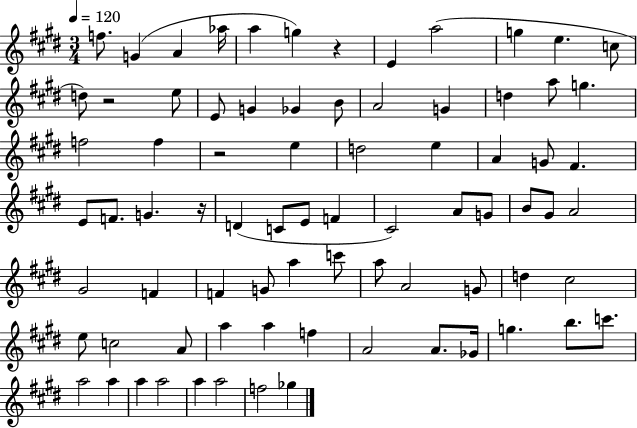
{
  \clef treble
  \numericTimeSignature
  \time 3/4
  \key e \major
  \tempo 4 = 120
  f''8. g'4( a'4 aes''16 | a''4 g''4) r4 | e'4 a''2( | g''4 e''4. c''8 | \break d''8) r2 e''8 | e'8 g'4 ges'4 b'8 | a'2 g'4 | d''4 a''8 g''4. | \break f''2 f''4 | r2 e''4 | d''2 e''4 | a'4 g'8 fis'4. | \break e'8 f'8. g'4. r16 | d'4( c'8 e'8 f'4 | cis'2) a'8 g'8 | b'8 gis'8 a'2 | \break gis'2 f'4 | f'4 g'8 a''4 c'''8 | a''8 a'2 g'8 | d''4 cis''2 | \break e''8 c''2 a'8 | a''4 a''4 f''4 | a'2 a'8. ges'16 | g''4. b''8. c'''8. | \break a''2 a''4 | a''4 a''2 | a''4 a''2 | f''2 ges''4 | \break \bar "|."
}